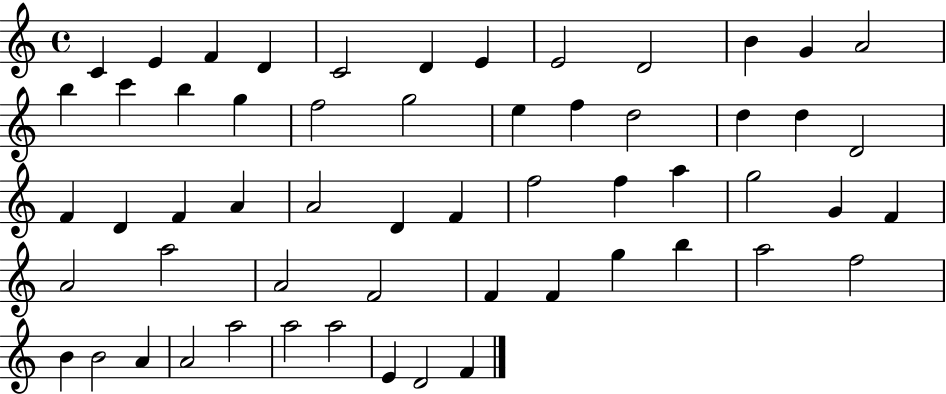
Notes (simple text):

C4/q E4/q F4/q D4/q C4/h D4/q E4/q E4/h D4/h B4/q G4/q A4/h B5/q C6/q B5/q G5/q F5/h G5/h E5/q F5/q D5/h D5/q D5/q D4/h F4/q D4/q F4/q A4/q A4/h D4/q F4/q F5/h F5/q A5/q G5/h G4/q F4/q A4/h A5/h A4/h F4/h F4/q F4/q G5/q B5/q A5/h F5/h B4/q B4/h A4/q A4/h A5/h A5/h A5/h E4/q D4/h F4/q